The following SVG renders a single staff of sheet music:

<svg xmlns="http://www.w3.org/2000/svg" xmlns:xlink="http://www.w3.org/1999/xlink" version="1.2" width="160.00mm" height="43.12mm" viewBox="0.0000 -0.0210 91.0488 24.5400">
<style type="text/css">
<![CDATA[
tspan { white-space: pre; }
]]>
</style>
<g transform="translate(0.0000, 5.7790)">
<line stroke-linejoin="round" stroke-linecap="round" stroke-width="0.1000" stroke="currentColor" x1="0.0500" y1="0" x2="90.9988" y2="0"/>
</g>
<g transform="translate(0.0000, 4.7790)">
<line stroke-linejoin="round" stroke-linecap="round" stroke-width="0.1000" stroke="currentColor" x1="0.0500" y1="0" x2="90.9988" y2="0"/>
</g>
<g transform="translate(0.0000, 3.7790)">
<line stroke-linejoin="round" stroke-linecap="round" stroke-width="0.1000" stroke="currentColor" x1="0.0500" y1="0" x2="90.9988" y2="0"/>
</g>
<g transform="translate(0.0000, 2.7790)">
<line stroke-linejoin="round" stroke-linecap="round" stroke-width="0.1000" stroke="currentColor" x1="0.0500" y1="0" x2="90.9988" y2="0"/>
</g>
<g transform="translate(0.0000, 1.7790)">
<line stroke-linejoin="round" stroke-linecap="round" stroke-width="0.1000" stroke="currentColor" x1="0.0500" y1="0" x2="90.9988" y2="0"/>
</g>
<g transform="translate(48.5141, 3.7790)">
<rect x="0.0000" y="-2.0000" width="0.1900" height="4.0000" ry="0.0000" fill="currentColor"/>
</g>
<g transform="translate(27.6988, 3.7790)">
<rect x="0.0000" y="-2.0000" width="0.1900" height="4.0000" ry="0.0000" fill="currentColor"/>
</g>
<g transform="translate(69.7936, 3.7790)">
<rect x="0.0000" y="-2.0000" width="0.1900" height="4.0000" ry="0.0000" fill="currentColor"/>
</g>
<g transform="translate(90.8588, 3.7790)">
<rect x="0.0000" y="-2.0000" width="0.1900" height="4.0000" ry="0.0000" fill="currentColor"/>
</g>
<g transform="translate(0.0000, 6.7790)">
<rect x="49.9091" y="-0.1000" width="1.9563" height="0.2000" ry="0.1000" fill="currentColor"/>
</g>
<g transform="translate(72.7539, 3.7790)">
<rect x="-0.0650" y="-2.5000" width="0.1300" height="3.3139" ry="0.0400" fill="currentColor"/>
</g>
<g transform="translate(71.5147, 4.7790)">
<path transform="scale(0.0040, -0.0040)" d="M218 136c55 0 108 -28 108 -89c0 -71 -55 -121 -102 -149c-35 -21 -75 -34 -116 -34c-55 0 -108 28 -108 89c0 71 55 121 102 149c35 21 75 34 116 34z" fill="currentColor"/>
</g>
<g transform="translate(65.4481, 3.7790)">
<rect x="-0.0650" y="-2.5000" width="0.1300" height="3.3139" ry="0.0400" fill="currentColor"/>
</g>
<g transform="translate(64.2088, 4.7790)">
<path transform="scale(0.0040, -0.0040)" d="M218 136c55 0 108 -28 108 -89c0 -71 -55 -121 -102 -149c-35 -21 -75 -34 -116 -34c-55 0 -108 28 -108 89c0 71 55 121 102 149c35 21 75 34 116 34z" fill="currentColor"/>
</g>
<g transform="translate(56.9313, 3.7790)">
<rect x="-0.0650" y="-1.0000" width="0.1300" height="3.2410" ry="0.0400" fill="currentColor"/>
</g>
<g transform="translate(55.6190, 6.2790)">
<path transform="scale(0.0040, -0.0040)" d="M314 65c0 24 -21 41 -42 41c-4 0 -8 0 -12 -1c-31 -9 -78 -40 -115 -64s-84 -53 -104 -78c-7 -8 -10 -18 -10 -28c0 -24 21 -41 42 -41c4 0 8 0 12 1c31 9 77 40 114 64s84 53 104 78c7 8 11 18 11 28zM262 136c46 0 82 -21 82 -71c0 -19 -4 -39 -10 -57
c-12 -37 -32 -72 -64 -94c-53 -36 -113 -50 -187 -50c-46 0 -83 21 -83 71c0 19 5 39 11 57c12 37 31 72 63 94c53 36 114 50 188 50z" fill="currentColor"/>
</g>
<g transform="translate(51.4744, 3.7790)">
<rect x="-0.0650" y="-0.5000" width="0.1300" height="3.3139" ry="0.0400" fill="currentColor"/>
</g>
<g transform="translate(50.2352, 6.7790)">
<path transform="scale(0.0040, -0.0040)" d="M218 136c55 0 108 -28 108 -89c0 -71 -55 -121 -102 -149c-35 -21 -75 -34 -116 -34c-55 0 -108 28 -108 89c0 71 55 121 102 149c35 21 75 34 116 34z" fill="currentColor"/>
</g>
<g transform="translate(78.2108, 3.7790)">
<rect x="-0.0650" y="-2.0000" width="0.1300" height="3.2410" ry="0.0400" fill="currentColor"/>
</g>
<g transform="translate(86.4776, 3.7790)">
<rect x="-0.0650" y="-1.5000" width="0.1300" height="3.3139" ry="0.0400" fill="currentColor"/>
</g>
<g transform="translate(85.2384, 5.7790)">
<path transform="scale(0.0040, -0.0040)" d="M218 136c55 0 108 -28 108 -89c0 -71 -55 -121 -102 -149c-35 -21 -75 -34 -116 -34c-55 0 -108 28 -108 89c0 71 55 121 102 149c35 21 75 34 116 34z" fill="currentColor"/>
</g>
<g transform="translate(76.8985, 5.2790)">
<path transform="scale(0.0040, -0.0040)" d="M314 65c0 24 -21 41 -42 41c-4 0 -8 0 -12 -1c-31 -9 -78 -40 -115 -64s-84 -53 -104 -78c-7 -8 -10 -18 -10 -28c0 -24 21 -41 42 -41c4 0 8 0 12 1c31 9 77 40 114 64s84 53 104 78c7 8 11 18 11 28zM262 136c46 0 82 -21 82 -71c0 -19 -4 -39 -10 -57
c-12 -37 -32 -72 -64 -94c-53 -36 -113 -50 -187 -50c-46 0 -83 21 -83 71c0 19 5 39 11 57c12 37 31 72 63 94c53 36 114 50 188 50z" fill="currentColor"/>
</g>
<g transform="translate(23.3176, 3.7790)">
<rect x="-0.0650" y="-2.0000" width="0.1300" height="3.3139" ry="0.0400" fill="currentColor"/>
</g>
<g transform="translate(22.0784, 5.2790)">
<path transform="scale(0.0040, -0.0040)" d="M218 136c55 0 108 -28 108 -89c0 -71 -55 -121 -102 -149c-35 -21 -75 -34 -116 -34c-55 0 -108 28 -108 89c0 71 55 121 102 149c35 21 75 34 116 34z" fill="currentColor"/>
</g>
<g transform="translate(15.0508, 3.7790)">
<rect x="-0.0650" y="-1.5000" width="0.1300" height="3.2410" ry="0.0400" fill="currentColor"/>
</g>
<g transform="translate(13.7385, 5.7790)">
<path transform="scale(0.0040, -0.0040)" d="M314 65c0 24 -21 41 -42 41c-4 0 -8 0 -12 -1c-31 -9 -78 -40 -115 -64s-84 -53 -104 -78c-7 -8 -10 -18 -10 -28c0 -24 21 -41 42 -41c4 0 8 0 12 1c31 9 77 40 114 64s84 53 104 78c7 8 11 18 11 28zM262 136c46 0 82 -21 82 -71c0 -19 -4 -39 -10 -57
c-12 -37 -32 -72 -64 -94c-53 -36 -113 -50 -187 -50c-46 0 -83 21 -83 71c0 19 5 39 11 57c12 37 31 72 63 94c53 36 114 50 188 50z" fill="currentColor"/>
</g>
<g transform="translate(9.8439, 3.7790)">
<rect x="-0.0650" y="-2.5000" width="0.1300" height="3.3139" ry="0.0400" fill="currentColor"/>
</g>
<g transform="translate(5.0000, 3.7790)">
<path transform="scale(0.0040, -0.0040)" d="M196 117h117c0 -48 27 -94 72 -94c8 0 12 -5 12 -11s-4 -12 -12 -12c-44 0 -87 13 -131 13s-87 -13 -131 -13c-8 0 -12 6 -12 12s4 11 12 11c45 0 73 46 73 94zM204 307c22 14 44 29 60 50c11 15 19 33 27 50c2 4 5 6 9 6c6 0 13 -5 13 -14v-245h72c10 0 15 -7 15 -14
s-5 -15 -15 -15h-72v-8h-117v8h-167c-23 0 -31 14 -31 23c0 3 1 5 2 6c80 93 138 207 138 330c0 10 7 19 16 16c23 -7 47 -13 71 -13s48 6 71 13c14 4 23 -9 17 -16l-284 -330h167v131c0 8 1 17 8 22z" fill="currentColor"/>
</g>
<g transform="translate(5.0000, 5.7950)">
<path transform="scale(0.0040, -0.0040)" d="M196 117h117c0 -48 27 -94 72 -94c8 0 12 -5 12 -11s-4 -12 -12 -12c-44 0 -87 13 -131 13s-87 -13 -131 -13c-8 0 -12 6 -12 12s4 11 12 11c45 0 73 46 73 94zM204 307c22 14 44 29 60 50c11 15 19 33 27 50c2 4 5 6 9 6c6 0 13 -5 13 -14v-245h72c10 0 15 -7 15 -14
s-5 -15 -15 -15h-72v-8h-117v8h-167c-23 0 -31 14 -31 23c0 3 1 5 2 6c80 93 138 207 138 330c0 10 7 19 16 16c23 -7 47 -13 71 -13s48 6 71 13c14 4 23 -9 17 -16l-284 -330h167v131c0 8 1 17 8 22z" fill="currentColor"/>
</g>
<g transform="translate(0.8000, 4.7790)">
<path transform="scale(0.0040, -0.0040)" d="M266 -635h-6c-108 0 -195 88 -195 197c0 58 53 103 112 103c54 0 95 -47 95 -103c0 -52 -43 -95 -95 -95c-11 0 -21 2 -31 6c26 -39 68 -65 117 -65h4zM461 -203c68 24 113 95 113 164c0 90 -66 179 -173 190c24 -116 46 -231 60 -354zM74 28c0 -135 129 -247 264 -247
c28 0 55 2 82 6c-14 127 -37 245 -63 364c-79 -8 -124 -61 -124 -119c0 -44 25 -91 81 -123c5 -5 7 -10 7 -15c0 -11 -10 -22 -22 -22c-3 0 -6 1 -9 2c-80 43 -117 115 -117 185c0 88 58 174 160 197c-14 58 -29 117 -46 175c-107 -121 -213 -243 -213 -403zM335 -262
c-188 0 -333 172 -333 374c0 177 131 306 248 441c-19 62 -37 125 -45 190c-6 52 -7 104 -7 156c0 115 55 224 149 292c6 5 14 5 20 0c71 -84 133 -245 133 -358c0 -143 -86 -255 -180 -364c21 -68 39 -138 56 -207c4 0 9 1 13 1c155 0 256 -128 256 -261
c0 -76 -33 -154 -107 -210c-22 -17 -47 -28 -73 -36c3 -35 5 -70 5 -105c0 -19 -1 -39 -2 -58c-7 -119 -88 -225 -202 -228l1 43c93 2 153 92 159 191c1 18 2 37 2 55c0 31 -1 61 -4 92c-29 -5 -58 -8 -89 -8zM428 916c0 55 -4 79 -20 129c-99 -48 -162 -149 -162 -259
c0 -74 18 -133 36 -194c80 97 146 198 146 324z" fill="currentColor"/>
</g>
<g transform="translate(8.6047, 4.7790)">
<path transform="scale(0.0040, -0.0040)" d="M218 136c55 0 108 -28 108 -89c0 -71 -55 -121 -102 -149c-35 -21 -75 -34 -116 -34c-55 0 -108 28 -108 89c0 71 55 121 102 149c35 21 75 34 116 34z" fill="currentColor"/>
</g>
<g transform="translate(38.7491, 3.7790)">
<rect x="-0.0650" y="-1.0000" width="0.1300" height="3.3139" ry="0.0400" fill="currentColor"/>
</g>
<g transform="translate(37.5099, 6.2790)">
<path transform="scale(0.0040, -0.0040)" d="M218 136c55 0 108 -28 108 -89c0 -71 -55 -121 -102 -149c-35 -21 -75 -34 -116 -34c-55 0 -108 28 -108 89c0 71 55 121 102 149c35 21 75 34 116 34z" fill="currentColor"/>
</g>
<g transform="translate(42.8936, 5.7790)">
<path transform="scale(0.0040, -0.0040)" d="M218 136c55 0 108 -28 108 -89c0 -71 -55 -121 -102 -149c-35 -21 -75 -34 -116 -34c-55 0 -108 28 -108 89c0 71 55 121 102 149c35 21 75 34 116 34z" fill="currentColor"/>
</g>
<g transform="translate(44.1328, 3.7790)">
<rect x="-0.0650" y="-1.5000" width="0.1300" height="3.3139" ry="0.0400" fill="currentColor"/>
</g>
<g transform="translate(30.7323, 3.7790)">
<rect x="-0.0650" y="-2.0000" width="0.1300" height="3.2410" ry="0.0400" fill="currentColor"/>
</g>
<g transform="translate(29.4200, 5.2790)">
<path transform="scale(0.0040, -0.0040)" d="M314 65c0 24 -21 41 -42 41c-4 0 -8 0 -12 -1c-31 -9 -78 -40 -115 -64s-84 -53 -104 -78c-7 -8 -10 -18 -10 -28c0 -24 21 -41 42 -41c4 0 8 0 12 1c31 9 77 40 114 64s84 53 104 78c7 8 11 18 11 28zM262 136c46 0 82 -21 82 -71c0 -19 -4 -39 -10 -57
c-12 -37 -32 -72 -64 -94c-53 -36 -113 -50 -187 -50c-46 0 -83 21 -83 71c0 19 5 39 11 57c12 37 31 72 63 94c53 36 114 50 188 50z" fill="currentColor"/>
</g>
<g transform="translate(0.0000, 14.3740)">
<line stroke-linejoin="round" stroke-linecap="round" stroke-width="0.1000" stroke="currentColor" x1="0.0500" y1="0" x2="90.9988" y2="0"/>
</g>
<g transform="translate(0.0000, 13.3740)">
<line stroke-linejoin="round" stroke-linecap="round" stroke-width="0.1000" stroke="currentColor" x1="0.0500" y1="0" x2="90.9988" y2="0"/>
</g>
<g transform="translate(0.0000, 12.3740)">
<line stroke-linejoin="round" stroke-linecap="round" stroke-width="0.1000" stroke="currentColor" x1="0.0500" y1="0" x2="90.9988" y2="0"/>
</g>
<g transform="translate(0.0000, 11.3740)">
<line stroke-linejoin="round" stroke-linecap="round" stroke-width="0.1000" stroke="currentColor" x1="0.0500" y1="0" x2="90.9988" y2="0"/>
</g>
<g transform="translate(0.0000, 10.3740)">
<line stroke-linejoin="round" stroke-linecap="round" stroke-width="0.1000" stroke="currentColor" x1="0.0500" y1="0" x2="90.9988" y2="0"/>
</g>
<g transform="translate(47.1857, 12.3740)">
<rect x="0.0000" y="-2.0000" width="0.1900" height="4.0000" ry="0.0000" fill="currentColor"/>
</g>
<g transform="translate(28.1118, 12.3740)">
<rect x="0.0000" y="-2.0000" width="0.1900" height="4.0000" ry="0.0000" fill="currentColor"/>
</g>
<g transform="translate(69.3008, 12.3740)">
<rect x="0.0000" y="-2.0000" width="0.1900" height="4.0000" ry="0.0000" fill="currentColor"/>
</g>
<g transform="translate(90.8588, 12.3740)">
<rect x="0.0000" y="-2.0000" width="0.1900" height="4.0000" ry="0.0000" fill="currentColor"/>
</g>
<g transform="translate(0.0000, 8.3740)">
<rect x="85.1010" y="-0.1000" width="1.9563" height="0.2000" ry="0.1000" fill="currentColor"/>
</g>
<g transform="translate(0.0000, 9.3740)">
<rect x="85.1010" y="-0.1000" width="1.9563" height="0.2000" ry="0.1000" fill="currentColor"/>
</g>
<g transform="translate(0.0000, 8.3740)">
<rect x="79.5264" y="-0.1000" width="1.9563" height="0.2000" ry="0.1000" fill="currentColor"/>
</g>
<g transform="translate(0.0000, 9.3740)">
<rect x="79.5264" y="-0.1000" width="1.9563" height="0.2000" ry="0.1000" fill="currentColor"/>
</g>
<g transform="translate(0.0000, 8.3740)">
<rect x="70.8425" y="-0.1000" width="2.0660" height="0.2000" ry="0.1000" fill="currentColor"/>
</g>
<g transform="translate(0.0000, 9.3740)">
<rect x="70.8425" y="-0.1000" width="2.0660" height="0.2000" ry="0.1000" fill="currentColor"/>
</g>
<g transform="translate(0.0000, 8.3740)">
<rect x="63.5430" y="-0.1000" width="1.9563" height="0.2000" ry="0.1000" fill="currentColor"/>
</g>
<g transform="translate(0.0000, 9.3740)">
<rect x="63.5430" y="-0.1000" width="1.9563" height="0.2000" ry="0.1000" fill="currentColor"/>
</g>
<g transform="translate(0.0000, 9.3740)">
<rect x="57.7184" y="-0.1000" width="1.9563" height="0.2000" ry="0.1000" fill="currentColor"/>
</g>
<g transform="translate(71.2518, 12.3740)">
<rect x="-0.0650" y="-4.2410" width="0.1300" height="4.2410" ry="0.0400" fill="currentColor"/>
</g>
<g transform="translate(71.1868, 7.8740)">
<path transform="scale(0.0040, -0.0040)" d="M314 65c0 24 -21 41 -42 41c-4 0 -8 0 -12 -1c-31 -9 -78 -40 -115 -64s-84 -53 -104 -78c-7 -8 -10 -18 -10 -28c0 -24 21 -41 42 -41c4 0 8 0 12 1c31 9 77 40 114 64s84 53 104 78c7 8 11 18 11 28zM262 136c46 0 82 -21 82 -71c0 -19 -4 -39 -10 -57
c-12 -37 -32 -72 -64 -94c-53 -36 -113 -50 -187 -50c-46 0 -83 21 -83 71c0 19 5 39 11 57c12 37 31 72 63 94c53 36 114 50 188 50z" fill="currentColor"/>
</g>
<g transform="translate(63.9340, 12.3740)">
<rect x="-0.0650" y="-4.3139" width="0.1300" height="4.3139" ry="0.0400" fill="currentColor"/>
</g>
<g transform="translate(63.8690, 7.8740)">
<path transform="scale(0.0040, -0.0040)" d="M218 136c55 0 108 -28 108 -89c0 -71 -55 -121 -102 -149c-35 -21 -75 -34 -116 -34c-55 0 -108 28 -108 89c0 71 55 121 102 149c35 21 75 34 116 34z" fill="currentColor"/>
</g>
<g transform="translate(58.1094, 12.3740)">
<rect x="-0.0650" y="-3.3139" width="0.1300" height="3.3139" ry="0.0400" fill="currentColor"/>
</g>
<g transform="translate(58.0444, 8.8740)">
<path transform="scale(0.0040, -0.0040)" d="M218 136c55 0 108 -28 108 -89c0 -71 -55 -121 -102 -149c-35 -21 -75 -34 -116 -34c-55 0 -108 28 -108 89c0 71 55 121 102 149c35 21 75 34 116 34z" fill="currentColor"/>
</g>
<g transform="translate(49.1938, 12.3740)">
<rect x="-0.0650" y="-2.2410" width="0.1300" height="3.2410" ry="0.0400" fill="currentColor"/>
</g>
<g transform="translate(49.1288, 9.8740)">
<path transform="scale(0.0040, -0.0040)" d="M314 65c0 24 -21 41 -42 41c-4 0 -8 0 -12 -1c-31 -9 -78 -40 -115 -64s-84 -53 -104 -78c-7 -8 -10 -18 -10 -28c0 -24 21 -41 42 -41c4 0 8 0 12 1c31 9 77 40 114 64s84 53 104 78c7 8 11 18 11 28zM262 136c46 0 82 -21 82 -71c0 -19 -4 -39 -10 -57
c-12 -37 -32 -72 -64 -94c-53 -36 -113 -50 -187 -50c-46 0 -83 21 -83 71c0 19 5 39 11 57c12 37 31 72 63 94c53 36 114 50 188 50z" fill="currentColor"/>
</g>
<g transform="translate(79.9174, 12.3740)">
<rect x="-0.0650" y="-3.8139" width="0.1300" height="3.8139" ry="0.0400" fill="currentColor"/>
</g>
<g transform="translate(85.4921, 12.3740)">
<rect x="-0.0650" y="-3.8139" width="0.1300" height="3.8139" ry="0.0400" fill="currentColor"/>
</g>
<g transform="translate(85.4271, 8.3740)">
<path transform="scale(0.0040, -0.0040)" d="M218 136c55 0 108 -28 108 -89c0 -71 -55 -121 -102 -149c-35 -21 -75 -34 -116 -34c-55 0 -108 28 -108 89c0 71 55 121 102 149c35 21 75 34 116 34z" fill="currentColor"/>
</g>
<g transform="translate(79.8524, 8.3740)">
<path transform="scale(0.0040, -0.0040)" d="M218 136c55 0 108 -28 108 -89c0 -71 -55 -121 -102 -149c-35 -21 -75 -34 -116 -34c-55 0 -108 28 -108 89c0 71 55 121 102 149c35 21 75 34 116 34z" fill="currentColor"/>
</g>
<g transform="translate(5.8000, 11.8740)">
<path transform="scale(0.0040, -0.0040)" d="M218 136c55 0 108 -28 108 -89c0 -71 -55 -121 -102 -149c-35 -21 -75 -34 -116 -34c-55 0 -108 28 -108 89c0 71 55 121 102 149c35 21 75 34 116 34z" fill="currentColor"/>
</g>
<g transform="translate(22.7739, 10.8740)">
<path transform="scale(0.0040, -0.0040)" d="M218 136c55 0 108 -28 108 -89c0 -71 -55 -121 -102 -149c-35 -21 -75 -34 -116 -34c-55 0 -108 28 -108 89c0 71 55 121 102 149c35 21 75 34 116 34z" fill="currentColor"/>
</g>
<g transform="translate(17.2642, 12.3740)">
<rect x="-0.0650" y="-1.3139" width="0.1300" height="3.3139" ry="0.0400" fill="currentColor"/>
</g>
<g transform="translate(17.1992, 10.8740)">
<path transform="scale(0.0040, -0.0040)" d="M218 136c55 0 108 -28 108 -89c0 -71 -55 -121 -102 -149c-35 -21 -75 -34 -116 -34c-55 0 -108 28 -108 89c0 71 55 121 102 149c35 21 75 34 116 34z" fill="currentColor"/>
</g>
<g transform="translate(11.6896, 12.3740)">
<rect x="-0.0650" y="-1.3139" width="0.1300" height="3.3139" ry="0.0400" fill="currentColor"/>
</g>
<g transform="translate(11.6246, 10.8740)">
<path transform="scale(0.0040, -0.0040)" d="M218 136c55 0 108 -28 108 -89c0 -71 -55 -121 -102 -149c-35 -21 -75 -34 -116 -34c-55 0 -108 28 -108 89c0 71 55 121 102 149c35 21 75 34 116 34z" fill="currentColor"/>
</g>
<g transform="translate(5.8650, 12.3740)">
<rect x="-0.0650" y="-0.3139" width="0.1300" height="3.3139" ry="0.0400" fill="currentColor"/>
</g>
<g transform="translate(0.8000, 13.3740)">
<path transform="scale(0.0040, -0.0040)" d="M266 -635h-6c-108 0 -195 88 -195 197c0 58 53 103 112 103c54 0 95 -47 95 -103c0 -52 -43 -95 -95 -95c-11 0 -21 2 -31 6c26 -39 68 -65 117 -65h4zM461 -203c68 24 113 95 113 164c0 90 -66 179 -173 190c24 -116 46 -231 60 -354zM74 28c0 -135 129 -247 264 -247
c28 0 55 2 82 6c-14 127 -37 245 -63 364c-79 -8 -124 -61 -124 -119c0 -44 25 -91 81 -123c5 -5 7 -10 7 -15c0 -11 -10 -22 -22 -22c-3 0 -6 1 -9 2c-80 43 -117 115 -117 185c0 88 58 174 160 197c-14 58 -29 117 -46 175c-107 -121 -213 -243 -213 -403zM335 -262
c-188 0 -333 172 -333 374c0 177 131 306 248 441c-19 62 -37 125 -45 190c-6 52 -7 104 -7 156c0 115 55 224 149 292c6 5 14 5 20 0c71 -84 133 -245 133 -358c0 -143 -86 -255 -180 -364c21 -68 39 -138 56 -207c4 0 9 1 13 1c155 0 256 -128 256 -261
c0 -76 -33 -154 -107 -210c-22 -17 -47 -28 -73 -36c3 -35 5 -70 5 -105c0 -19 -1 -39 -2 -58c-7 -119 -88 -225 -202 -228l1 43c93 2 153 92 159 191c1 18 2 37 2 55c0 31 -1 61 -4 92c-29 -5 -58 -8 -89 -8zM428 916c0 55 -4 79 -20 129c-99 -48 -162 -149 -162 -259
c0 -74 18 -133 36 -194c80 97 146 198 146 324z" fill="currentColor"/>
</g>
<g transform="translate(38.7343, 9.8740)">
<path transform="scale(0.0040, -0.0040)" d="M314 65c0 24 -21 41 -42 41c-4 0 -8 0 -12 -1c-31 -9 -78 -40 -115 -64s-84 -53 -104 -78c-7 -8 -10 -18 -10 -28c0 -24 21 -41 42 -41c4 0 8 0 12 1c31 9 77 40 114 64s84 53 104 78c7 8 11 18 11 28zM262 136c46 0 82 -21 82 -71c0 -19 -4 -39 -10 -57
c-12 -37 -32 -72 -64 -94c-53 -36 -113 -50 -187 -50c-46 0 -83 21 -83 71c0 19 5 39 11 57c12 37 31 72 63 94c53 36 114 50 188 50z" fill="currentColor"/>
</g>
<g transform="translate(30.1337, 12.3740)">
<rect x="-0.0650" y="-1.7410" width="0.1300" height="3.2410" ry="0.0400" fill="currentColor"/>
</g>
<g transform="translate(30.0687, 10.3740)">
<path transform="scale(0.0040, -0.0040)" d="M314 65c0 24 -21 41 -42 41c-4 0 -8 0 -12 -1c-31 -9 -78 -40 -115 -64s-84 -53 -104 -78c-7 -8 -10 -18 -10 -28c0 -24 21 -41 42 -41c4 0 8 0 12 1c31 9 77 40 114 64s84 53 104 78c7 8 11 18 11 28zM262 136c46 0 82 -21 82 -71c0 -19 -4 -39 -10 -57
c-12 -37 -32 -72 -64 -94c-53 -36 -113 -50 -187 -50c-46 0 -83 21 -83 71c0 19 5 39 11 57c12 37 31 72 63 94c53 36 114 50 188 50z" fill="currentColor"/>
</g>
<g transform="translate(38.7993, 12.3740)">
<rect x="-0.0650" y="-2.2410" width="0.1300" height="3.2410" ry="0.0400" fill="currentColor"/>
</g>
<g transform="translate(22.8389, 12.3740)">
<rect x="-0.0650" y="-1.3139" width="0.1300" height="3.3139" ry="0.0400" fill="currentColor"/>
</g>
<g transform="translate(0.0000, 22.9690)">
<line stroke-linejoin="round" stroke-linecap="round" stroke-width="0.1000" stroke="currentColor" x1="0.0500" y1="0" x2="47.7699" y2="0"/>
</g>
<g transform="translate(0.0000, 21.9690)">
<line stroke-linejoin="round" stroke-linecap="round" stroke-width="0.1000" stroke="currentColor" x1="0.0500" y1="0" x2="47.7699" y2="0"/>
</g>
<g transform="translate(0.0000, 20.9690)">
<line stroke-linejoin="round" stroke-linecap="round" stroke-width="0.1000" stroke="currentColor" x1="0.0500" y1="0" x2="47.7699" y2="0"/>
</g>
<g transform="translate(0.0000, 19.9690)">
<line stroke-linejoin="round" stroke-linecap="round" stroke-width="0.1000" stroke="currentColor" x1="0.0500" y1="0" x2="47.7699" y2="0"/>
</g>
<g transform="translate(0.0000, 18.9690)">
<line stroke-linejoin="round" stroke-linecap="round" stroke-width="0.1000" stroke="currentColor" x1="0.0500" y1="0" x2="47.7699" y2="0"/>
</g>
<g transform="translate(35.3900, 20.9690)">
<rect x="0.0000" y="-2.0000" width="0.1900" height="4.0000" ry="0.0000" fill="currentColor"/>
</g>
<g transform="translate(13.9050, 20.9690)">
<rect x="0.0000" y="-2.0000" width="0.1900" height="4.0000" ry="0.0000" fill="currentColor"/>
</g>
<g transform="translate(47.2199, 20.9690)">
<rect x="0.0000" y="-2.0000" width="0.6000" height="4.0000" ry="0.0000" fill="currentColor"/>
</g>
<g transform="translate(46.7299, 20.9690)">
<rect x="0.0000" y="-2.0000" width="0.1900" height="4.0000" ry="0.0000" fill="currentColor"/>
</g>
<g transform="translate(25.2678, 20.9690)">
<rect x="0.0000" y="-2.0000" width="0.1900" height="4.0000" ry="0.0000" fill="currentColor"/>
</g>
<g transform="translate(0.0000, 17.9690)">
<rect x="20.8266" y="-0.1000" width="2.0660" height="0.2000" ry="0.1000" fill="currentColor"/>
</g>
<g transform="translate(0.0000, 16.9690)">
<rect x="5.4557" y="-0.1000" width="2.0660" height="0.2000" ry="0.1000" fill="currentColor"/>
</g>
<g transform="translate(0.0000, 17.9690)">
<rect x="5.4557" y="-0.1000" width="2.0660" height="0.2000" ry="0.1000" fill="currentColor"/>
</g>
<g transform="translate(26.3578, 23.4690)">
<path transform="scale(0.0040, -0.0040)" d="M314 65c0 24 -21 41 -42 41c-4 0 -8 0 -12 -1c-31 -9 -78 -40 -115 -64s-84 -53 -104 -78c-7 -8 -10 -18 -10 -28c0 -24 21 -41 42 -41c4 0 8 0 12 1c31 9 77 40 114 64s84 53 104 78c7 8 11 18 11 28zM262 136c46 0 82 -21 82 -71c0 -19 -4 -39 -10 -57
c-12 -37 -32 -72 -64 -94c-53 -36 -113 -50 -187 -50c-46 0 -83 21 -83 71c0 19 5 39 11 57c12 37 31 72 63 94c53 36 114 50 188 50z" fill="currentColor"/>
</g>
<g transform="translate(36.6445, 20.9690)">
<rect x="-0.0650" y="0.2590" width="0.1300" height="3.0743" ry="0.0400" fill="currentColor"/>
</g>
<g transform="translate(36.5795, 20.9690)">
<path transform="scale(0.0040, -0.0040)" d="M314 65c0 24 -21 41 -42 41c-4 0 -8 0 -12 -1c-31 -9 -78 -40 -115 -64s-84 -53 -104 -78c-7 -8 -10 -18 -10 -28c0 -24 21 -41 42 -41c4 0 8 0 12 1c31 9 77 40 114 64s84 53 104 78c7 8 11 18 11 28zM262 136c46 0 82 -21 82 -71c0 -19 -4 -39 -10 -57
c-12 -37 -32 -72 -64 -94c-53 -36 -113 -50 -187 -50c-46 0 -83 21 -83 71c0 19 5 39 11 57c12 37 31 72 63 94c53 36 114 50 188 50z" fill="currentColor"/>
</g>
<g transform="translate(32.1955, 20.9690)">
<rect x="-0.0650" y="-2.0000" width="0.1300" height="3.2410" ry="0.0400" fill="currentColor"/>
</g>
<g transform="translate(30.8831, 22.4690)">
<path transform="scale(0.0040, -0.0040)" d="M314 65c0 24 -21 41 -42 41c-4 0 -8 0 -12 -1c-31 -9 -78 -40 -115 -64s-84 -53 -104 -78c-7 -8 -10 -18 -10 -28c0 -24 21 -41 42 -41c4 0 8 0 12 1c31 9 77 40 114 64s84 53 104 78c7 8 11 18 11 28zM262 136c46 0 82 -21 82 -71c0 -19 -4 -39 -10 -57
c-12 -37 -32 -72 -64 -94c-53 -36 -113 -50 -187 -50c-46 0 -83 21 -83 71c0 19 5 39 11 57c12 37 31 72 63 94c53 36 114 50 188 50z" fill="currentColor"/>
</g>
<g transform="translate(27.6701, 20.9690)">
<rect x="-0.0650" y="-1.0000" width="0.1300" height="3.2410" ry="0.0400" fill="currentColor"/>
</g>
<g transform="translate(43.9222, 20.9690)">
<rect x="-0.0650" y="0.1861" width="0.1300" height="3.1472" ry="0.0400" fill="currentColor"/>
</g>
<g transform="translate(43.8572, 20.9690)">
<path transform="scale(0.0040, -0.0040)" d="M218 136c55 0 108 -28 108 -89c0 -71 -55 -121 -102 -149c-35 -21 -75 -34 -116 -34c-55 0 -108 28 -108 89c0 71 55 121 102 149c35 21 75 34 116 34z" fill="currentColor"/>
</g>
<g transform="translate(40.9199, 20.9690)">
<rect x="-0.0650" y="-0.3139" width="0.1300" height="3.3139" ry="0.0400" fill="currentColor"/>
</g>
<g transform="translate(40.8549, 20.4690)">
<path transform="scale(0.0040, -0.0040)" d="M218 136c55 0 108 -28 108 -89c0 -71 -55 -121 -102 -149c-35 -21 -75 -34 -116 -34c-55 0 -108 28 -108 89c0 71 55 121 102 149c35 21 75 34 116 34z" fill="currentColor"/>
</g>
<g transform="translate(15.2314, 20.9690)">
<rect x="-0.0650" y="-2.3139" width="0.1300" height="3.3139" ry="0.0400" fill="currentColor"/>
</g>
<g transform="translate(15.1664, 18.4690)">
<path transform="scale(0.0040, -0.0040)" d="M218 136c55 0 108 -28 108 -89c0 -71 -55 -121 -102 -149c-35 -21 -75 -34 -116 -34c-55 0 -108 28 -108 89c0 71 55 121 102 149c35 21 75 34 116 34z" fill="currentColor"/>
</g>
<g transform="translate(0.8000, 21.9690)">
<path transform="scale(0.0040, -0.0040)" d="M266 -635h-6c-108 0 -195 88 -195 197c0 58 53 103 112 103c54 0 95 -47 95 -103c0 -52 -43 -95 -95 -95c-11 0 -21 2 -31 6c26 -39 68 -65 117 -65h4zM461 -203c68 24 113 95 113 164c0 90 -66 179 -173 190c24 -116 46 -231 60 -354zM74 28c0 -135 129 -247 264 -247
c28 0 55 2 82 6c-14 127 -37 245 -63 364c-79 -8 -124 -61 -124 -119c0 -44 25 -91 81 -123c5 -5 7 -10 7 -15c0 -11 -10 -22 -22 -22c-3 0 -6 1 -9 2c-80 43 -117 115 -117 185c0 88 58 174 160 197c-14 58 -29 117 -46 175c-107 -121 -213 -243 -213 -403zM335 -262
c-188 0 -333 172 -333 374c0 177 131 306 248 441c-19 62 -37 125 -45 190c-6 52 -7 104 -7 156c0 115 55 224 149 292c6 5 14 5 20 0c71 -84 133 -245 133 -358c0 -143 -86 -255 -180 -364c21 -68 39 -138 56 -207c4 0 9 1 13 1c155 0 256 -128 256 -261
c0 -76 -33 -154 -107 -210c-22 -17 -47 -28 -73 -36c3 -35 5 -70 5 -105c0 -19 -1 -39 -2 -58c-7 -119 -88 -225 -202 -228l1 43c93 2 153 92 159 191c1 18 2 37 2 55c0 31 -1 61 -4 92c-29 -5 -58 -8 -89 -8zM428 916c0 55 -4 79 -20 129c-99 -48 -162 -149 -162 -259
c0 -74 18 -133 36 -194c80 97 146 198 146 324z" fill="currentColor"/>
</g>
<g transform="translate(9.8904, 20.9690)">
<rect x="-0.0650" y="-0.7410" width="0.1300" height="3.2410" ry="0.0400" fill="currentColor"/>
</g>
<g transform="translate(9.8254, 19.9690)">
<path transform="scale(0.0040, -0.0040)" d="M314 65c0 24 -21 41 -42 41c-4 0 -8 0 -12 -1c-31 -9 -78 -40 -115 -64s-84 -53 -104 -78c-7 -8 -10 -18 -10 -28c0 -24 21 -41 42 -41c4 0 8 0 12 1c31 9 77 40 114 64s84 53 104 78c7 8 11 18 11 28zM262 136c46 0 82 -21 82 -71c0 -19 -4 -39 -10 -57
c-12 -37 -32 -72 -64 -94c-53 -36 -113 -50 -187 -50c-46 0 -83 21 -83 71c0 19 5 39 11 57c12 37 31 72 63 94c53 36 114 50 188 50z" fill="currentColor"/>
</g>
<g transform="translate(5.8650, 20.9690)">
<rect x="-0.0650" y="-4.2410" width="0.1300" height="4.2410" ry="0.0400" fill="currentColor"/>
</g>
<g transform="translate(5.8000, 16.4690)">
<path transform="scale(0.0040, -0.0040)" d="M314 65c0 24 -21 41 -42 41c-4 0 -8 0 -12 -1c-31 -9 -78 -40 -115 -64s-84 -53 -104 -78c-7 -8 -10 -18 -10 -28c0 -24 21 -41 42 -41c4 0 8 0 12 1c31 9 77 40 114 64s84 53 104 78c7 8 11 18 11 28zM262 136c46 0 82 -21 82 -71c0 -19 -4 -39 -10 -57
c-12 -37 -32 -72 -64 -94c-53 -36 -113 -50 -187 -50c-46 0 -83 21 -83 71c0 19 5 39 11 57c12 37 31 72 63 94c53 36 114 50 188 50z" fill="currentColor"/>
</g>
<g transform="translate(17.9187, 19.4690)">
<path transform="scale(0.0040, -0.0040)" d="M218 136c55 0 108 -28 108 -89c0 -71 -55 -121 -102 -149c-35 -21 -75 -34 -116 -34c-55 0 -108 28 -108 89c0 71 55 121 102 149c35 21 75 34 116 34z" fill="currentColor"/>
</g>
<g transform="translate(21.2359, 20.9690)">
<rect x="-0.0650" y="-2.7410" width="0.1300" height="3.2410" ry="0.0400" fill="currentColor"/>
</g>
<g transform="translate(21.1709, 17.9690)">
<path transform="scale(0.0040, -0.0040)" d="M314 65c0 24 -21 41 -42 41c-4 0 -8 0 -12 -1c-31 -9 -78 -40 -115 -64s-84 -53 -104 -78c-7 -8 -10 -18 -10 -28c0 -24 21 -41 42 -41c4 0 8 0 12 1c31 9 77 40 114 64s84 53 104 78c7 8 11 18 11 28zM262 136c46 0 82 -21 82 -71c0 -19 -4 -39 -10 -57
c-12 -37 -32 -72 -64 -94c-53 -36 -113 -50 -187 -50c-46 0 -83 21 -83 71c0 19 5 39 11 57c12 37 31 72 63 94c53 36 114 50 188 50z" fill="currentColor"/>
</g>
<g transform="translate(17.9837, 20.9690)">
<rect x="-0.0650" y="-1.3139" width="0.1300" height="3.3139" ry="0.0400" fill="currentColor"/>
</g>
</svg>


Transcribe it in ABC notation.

X:1
T:
M:4/4
L:1/8
K:C
G2 E4 F2 | F4 D2 E2 | C2 D4 G2 | G2 F4 E2 |
c2 e2 e2 e2 | f4 g4 | g4 b2 d'2 | d'4 c'2 c'2 |
d'4 d4 | g2 e2 a4 | D4 F4 | B4 c2 B2 |]